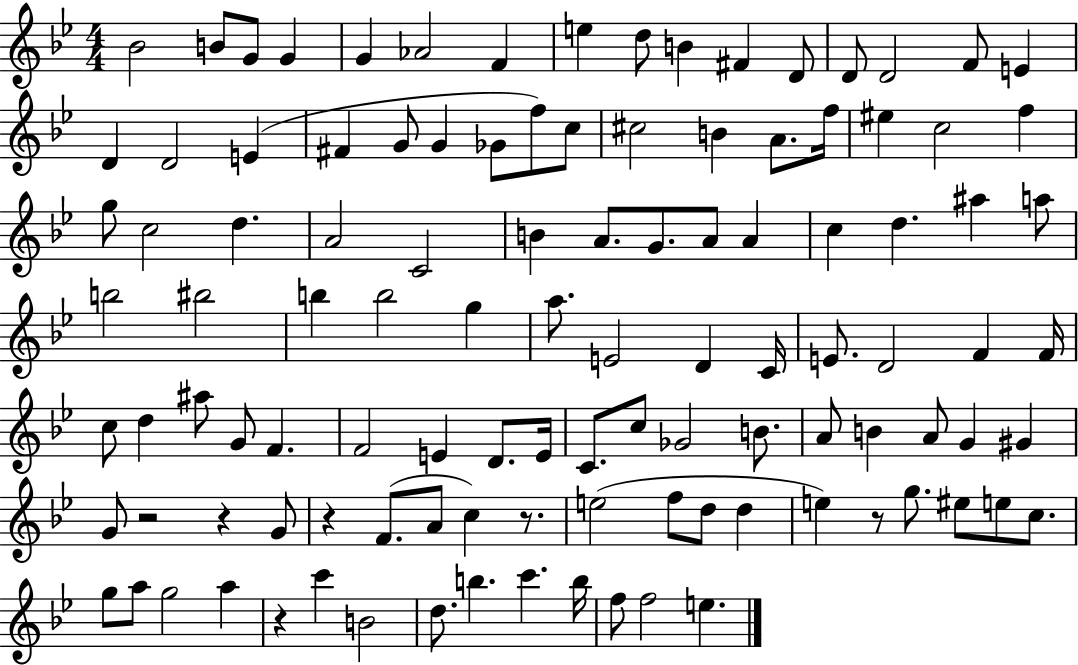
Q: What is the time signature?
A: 4/4